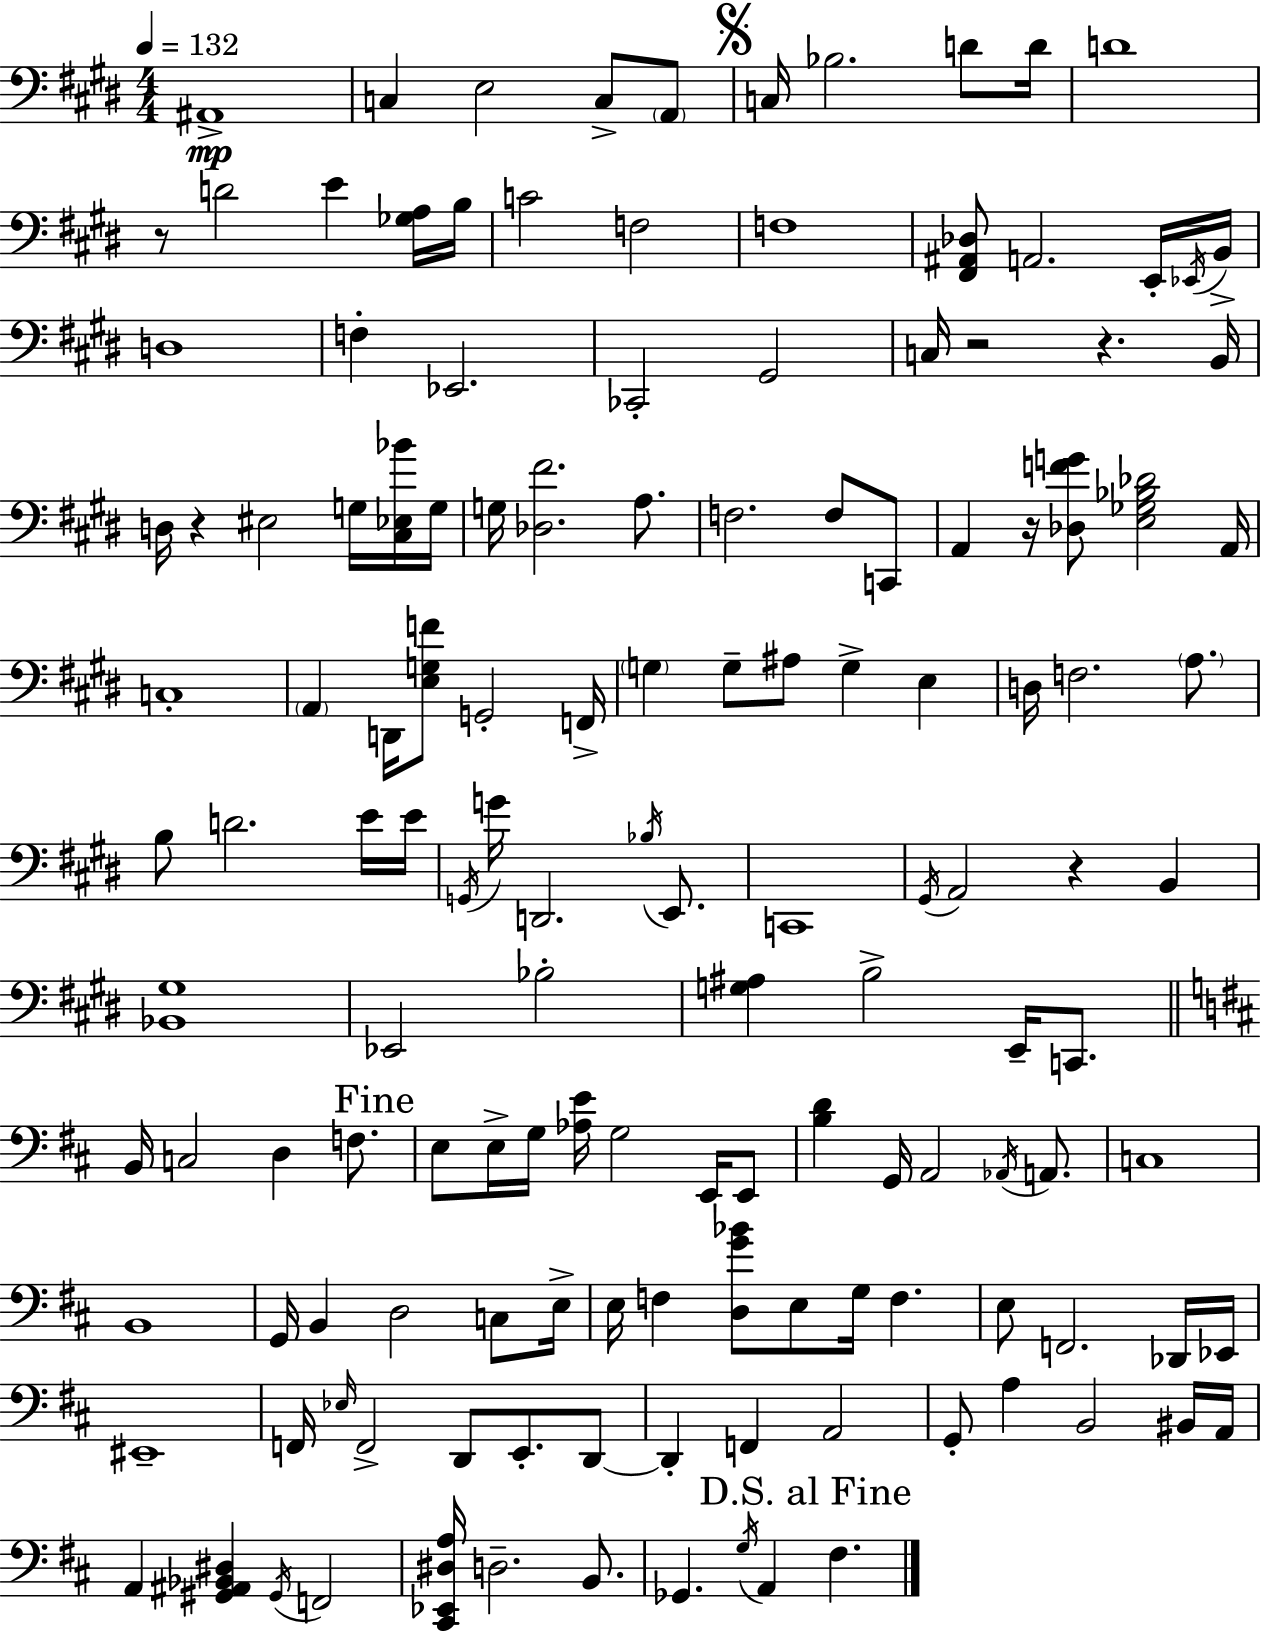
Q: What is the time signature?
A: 4/4